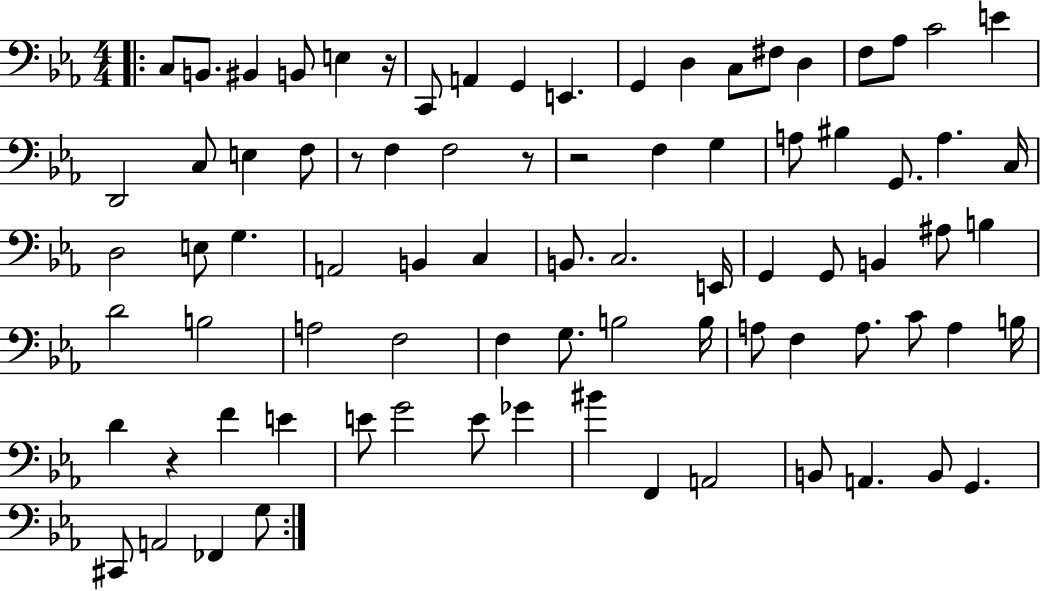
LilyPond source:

{
  \clef bass
  \numericTimeSignature
  \time 4/4
  \key ees \major
  \repeat volta 2 { \bar ".|:" c8 b,8. bis,4 b,8 e4 r16 | c,8 a,4 g,4 e,4. | g,4 d4 c8 fis8 d4 | f8 aes8 c'2 e'4 | \break d,2 c8 e4 f8 | r8 f4 f2 r8 | r2 f4 g4 | a8 bis4 g,8. a4. c16 | \break d2 e8 g4. | a,2 b,4 c4 | b,8. c2. e,16 | g,4 g,8 b,4 ais8 b4 | \break d'2 b2 | a2 f2 | f4 g8. b2 b16 | a8 f4 a8. c'8 a4 b16 | \break d'4 r4 f'4 e'4 | e'8 g'2 e'8 ges'4 | bis'4 f,4 a,2 | b,8 a,4. b,8 g,4. | \break cis,8 a,2 fes,4 g8 | }
}